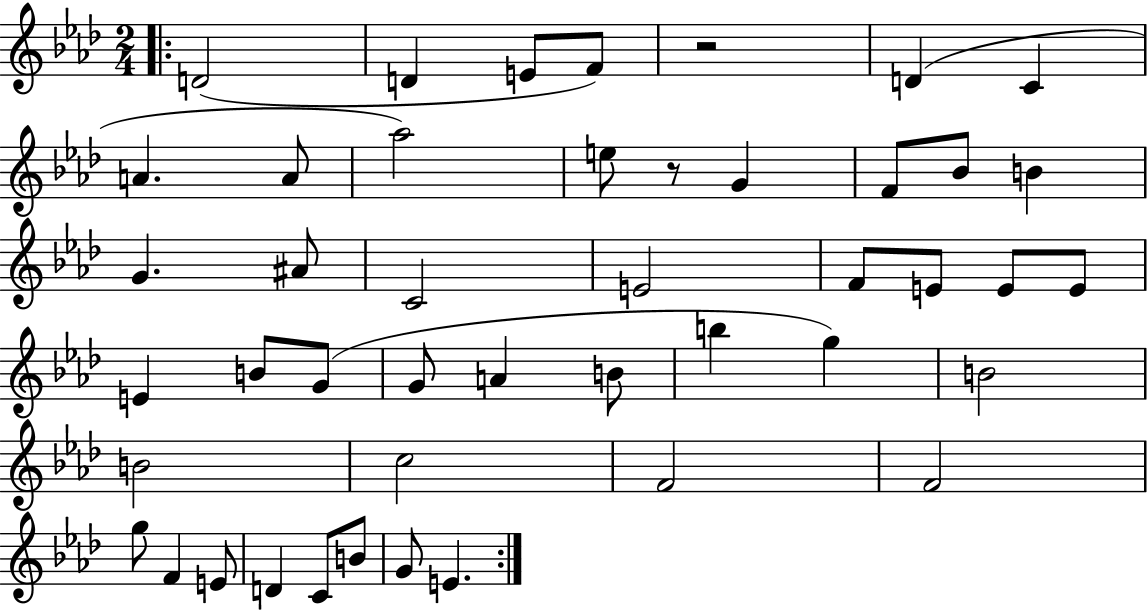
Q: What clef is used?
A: treble